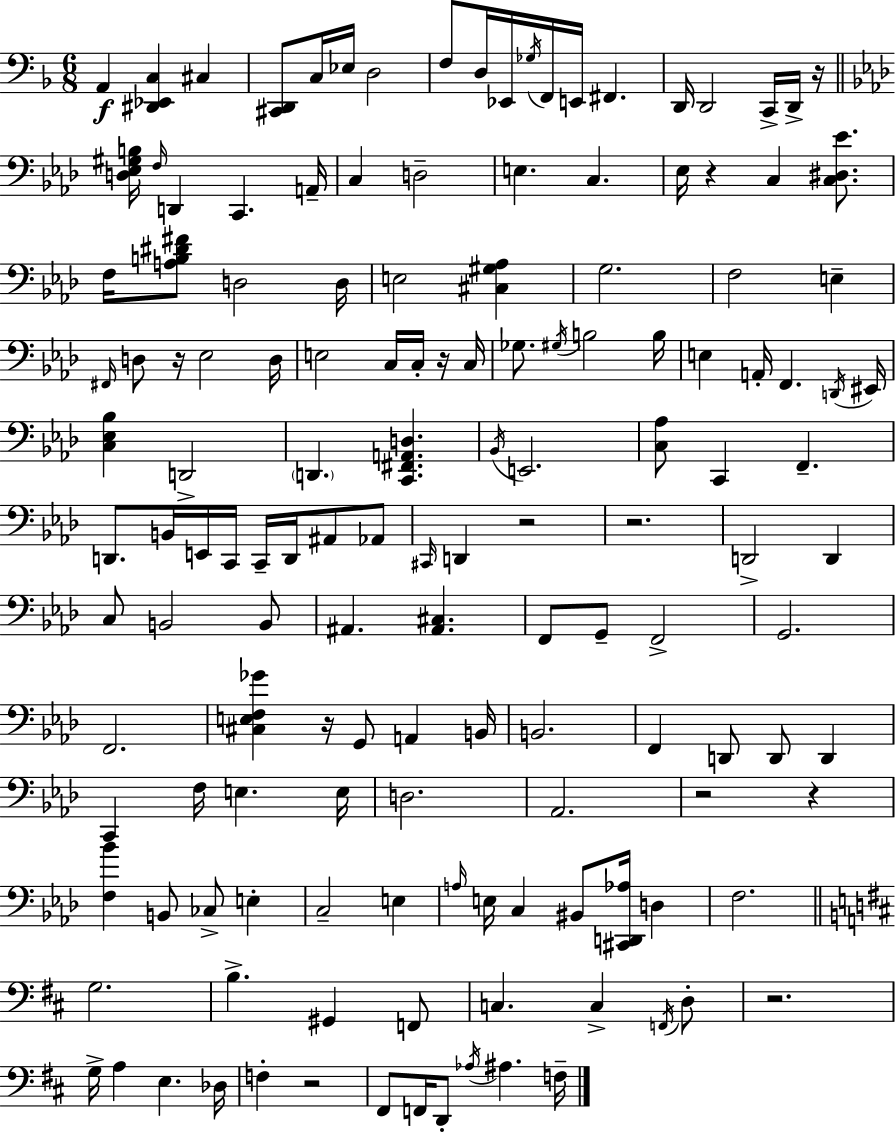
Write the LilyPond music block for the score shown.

{
  \clef bass
  \numericTimeSignature
  \time 6/8
  \key f \major
  a,4\f <dis, ees, c>4 cis4 | <cis, d,>8 c16 ees16 d2 | f8 d16 ees,16 \acciaccatura { ges16 } f,16 e,16 fis,4. | d,16 d,2 c,16-> d,16-> r16 | \break \bar "||" \break \key f \minor <d ees gis b>16 \grace { f16 } d,4 c,4. a,16-- | c4 d2-- | e4. c4. | ees16 r4 c4 <c dis ees'>8. | \break f16 <a b dis' fis'>8 d2 d16 | e2 <cis gis aes>4 | g2. | f2 e4-- | \break \grace { fis,16 } d8 r16 ees2 d16 | e2 c16 c16-. r16 c16 | ges8. \acciaccatura { gis16 } b2 b16 | e4 a,16-. f,4. \acciaccatura { d,16 } eis,16 | \break <c ees bes>4 d,2-> | \parenthesize d,4. <c, fis, a, d>4. | \acciaccatura { bes,16 } e,2. | <c aes>8 c,4 f,4.-- | \break d,8. b,16 e,16 c,16 c,16-- d,16 ais,8 aes,8 | \grace { cis,16 } d,4 r2 | r2. | d,2-> d,4 | \break c8 b,2 b,8 | ais,4. <ais, cis>4. | f,8 g,8-- f,2-> | g,2. | \break f,2. | <cis e f ges'>4 r16 g,8 a,4 b,16 | b,2. | f,4 d,8 d,8 d,4 | \break c,4 f16 e4. e16 | d2. | aes,2. | r2 r4 | \break <f bes'>4 b,8 ces8-> e4-. | c2-- e4 | \grace { a16 } e16 c4 bis,8 <cis, d, aes>16 d4 | f2. | \break \bar "||" \break \key d \major g2. | b4.-> gis,4 f,8 | c4. c4-> \acciaccatura { f,16 } d8-. | r2. | \break g16-> a4 e4. des16 | f4-. r2 | fis,8 f,16 d,8-. \acciaccatura { aes16 } ais4. f16-- | \bar "|."
}